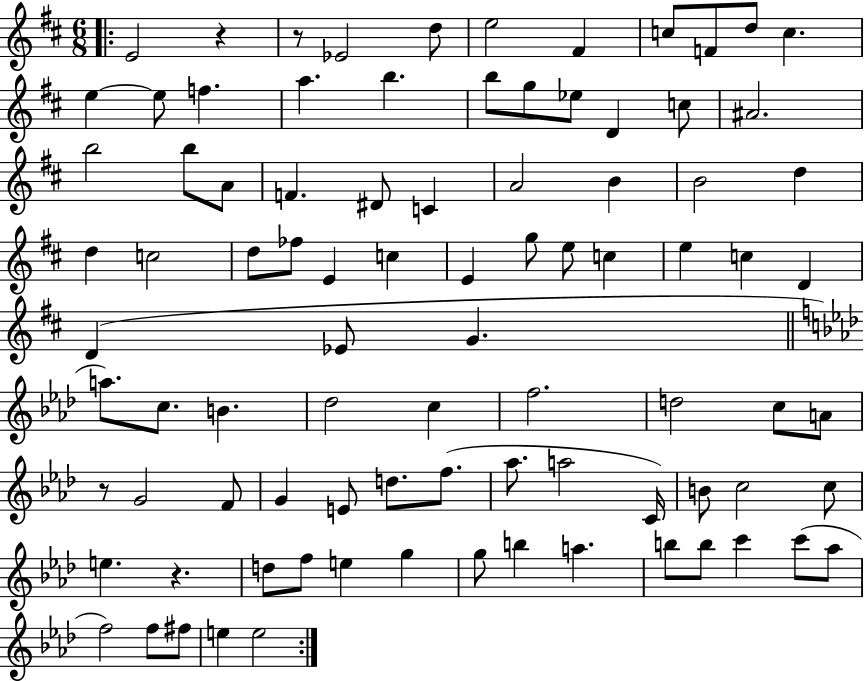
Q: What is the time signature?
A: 6/8